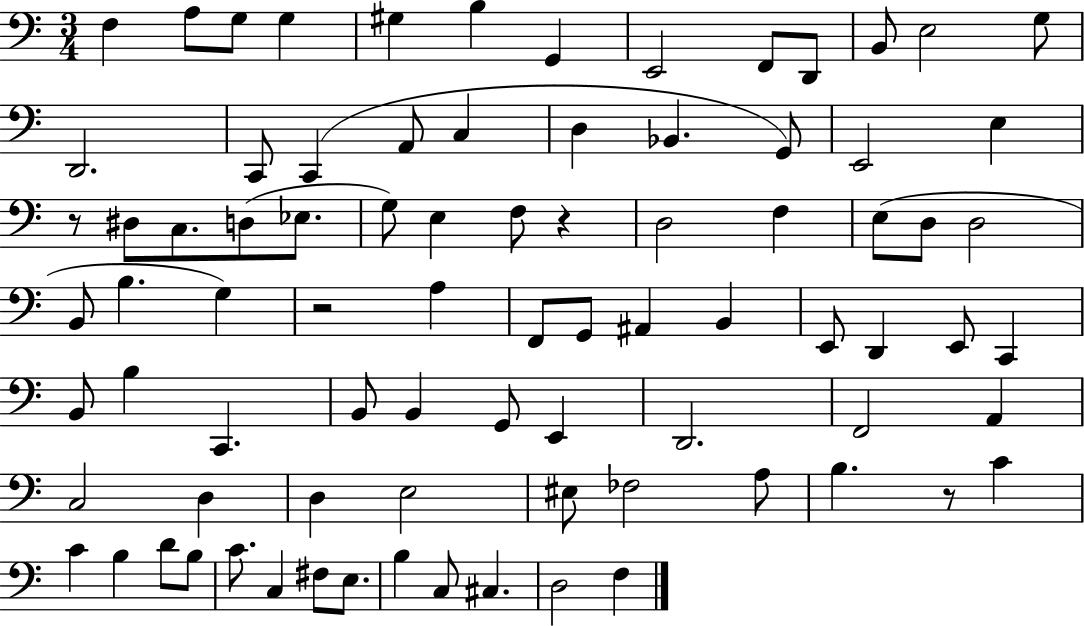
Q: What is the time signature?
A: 3/4